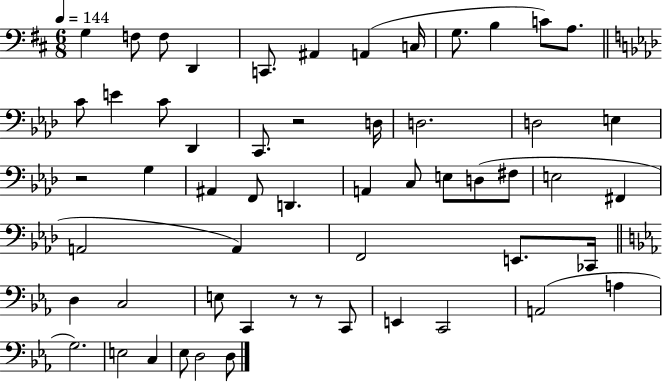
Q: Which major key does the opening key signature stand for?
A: D major